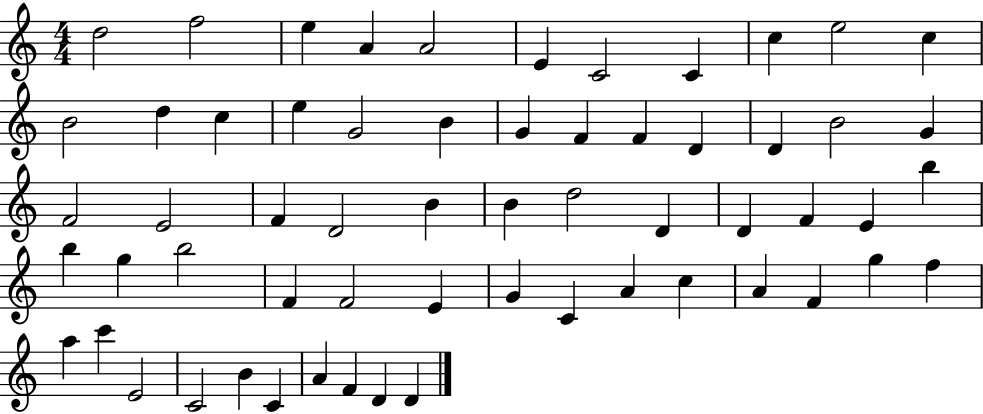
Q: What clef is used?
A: treble